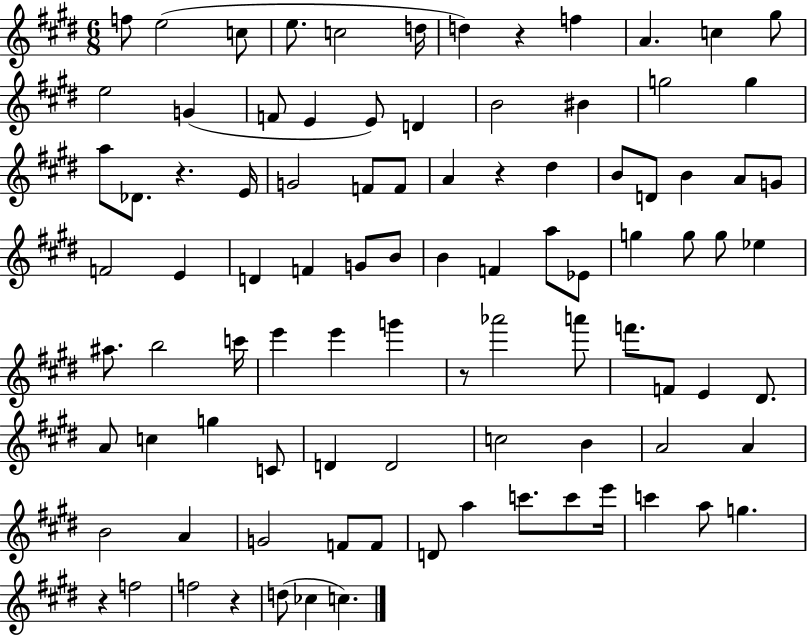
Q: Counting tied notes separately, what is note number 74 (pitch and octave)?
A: F4